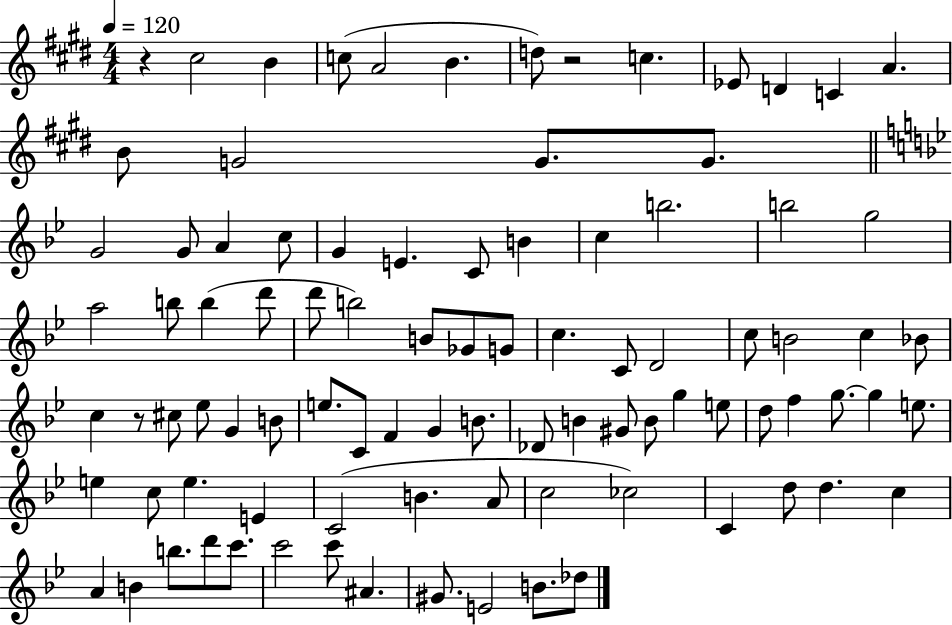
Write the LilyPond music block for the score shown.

{
  \clef treble
  \numericTimeSignature
  \time 4/4
  \key e \major
  \tempo 4 = 120
  r4 cis''2 b'4 | c''8( a'2 b'4. | d''8) r2 c''4. | ees'8 d'4 c'4 a'4. | \break b'8 g'2 g'8. g'8. | \bar "||" \break \key g \minor g'2 g'8 a'4 c''8 | g'4 e'4. c'8 b'4 | c''4 b''2. | b''2 g''2 | \break a''2 b''8 b''4( d'''8 | d'''8 b''2) b'8 ges'8 g'8 | c''4. c'8 d'2 | c''8 b'2 c''4 bes'8 | \break c''4 r8 cis''8 ees''8 g'4 b'8 | e''8. c'8 f'4 g'4 b'8. | des'8 b'4 gis'8 b'8 g''4 e''8 | d''8 f''4 g''8.~ g''4 e''8. | \break e''4 c''8 e''4. e'4 | c'2( b'4. a'8 | c''2 ces''2) | c'4 d''8 d''4. c''4 | \break a'4 b'4 b''8. d'''8 c'''8. | c'''2 c'''8 ais'4. | gis'8. e'2 b'8. des''8 | \bar "|."
}